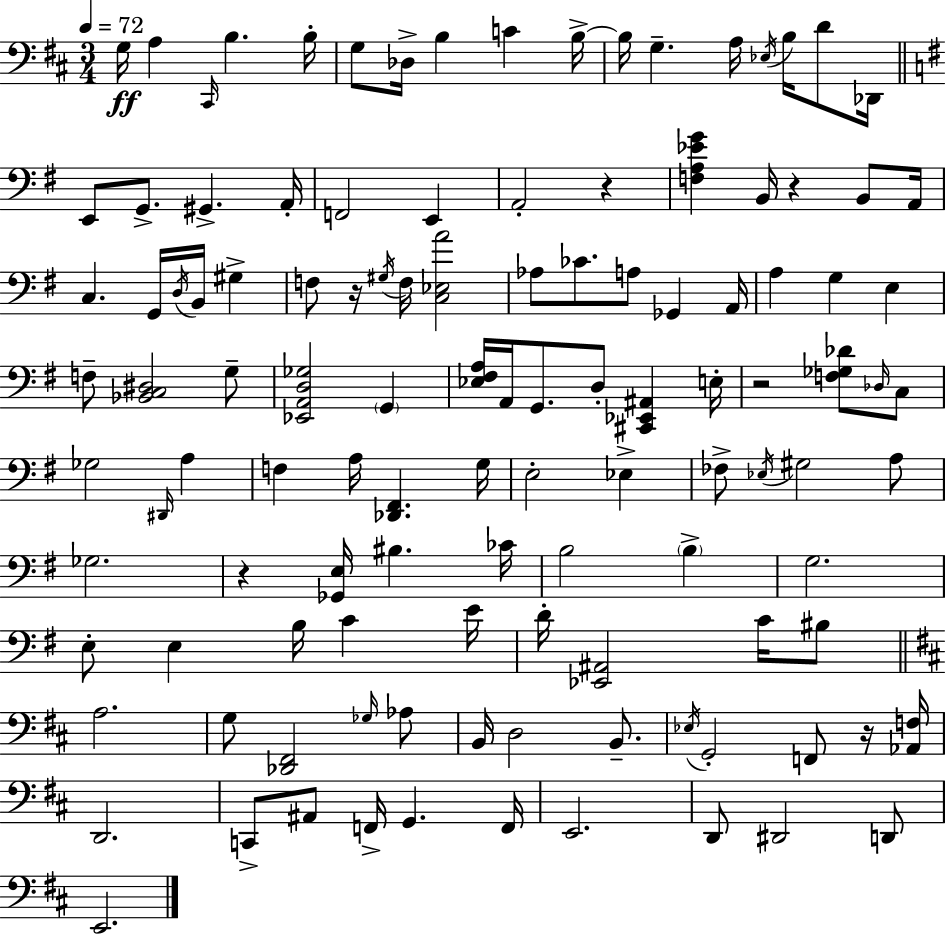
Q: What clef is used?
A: bass